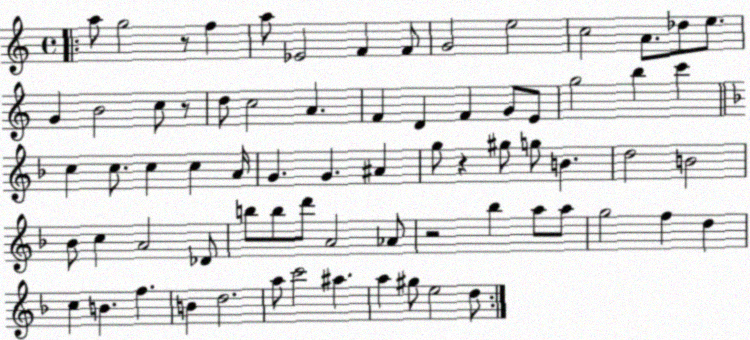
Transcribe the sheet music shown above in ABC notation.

X:1
T:
M:C
L:1/8
K:C
|: a g4 z f2 | a _E4 F2 F | G4 e4 | c4 A3/2 _d e3/2 |
G2 B4 c z | d c4 A3 | F2 D2 F2 G E | g4 b2 c'2 ||
K:Dm
c2 c3/2 c2 c2 A/2 | G3 G3 ^A2 | g z2 ^g =g =B3 | d4 =B4 |
B c2 A4 _D | =b =b d' A4 _A | z4 b2 a a | g4 f2 d2 |
c2 =B3 f3 | =B2 d6 | a c'4 ^a3 | a2 ^g e4 d :|